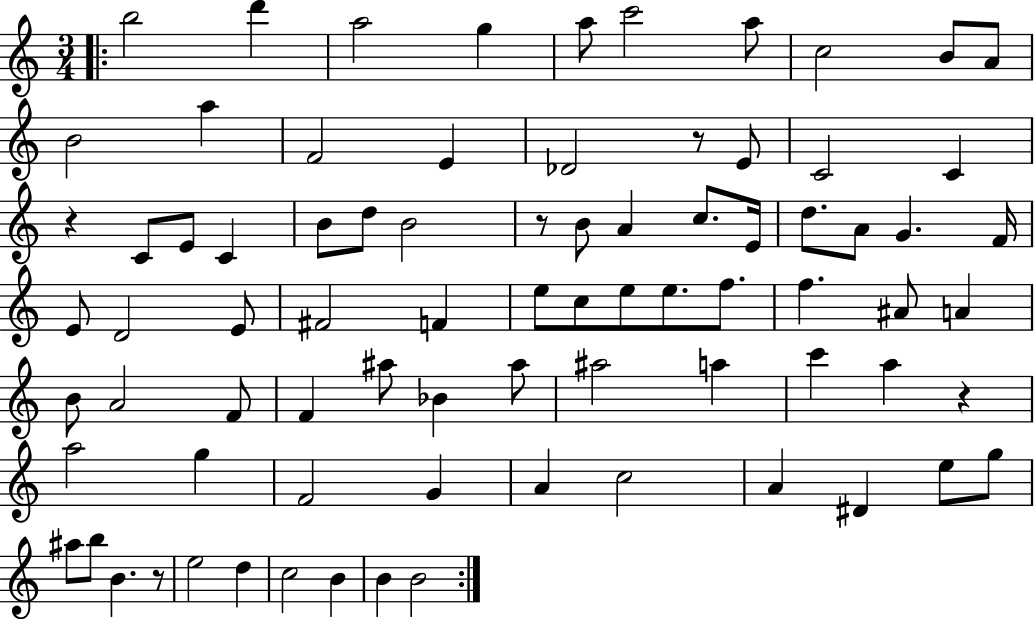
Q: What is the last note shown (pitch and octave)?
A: B4